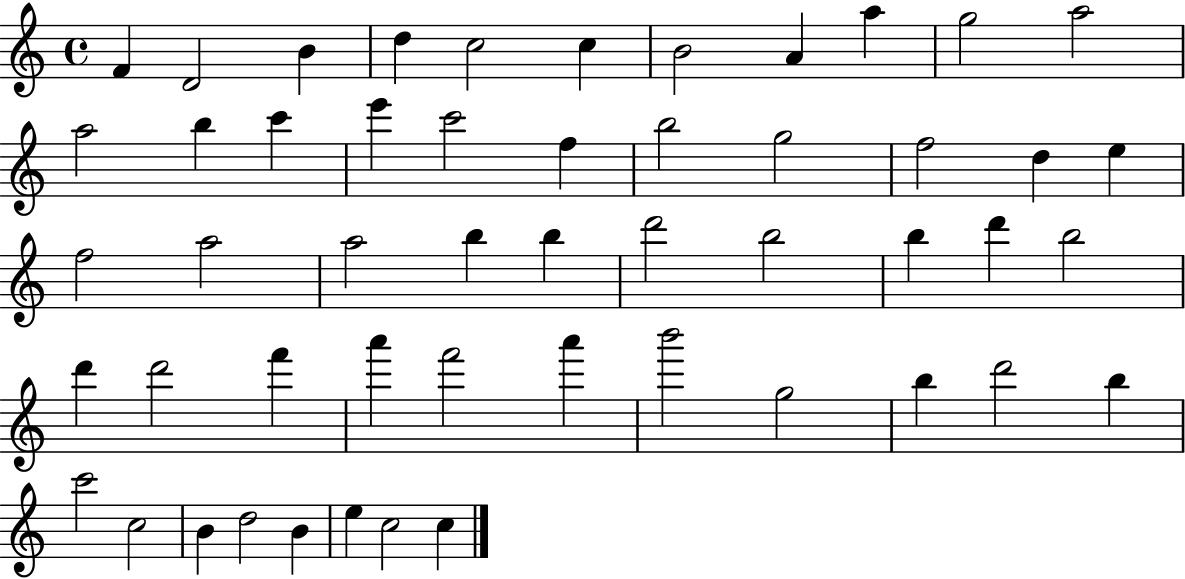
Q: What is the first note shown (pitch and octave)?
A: F4